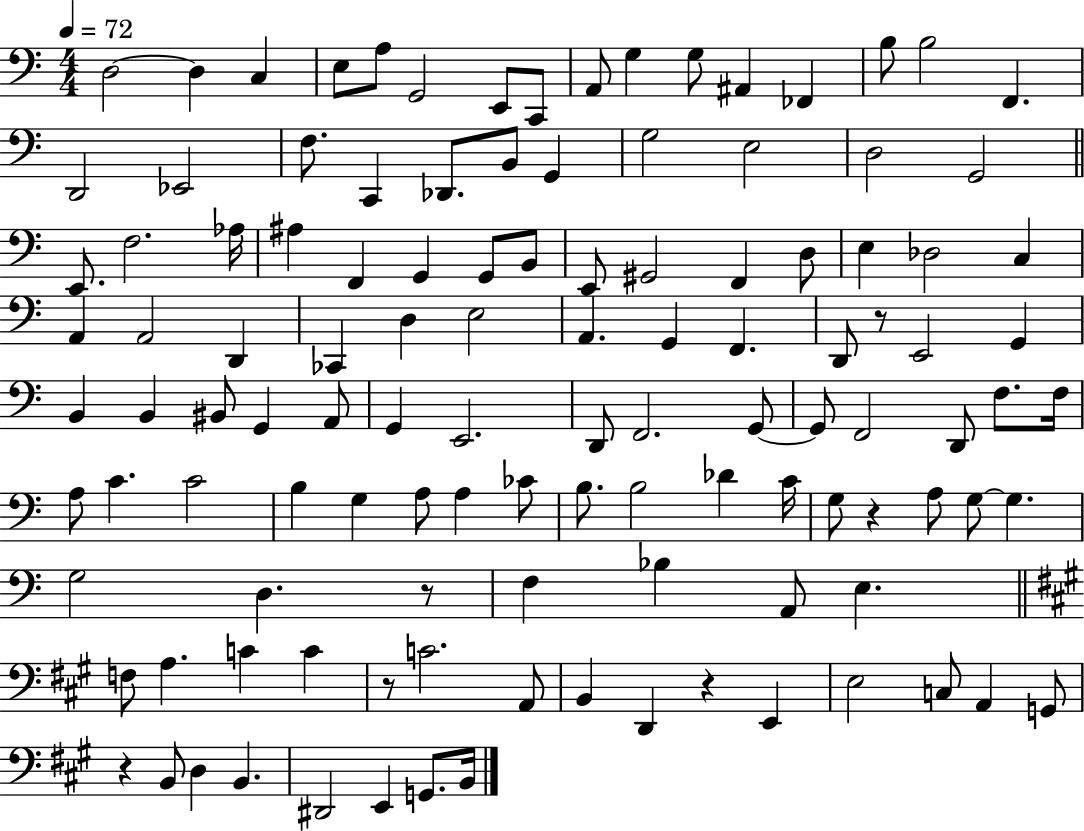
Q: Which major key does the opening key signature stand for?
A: C major